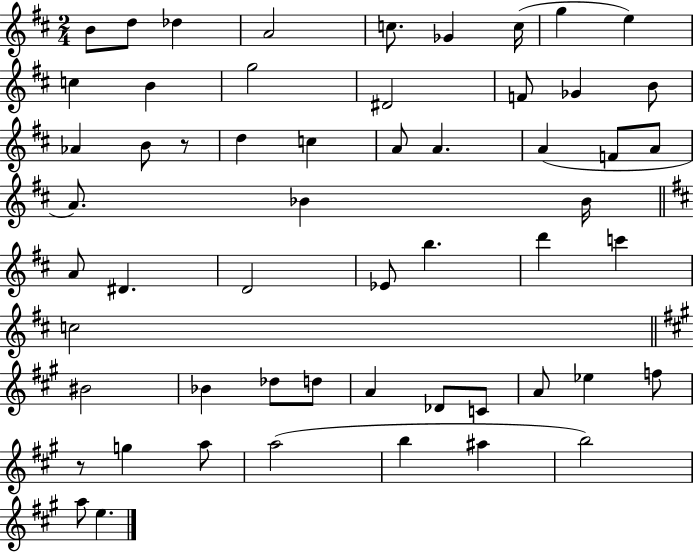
{
  \clef treble
  \numericTimeSignature
  \time 2/4
  \key d \major
  b'8 d''8 des''4 | a'2 | c''8. ges'4 c''16( | g''4 e''4) | \break c''4 b'4 | g''2 | dis'2 | f'8 ges'4 b'8 | \break aes'4 b'8 r8 | d''4 c''4 | a'8 a'4. | a'4( f'8 a'8 | \break a'8.) bes'4 bes'16 | \bar "||" \break \key d \major a'8 dis'4. | d'2 | ees'8 b''4. | d'''4 c'''4 | \break c''2 | \bar "||" \break \key a \major bis'2 | bes'4 des''8 d''8 | a'4 des'8 c'8 | a'8 ees''4 f''8 | \break r8 g''4 a''8 | a''2( | b''4 ais''4 | b''2) | \break a''8 e''4. | \bar "|."
}